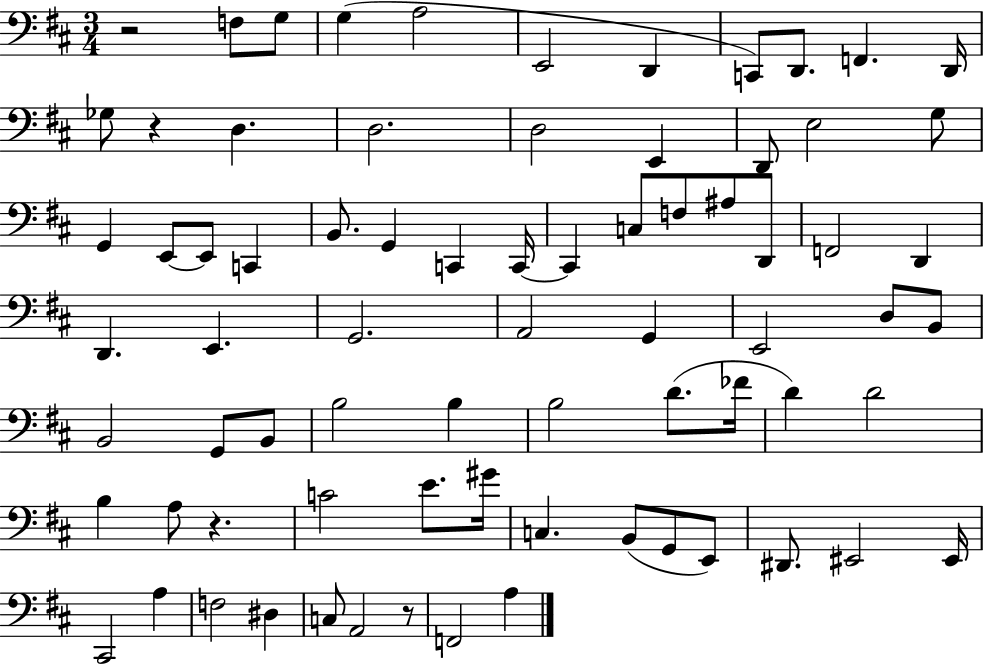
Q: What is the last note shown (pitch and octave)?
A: A3